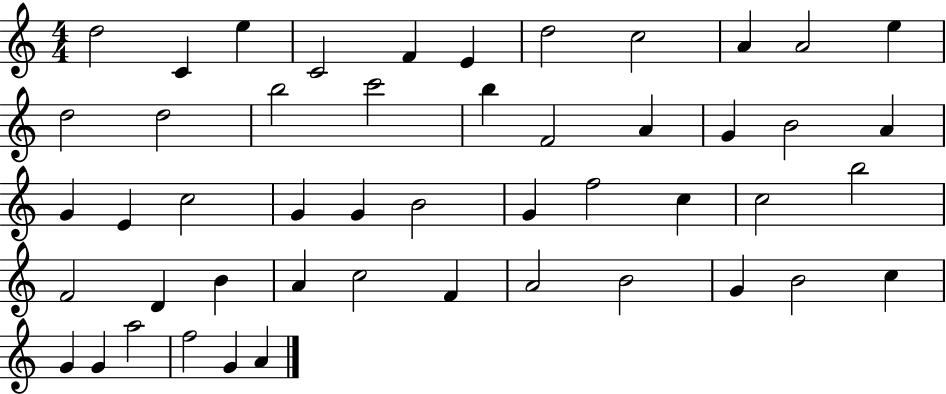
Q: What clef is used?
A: treble